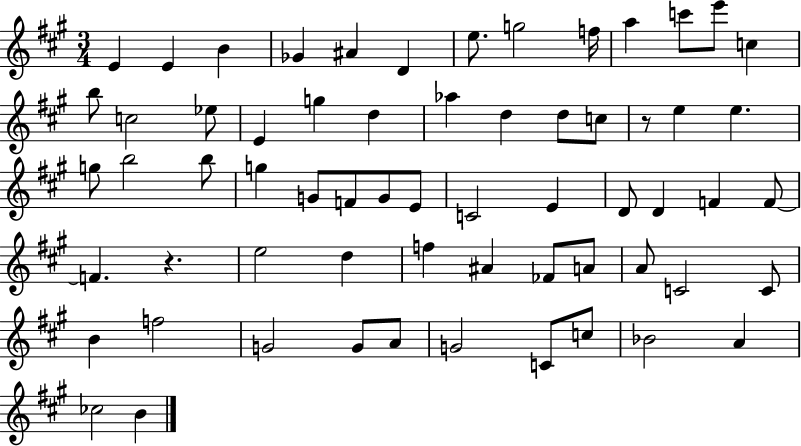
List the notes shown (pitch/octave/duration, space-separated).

E4/q E4/q B4/q Gb4/q A#4/q D4/q E5/e. G5/h F5/s A5/q C6/e E6/e C5/q B5/e C5/h Eb5/e E4/q G5/q D5/q Ab5/q D5/q D5/e C5/e R/e E5/q E5/q. G5/e B5/h B5/e G5/q G4/e F4/e G4/e E4/e C4/h E4/q D4/e D4/q F4/q F4/e F4/q. R/q. E5/h D5/q F5/q A#4/q Fb4/e A4/e A4/e C4/h C4/e B4/q F5/h G4/h G4/e A4/e G4/h C4/e C5/e Bb4/h A4/q Cb5/h B4/q